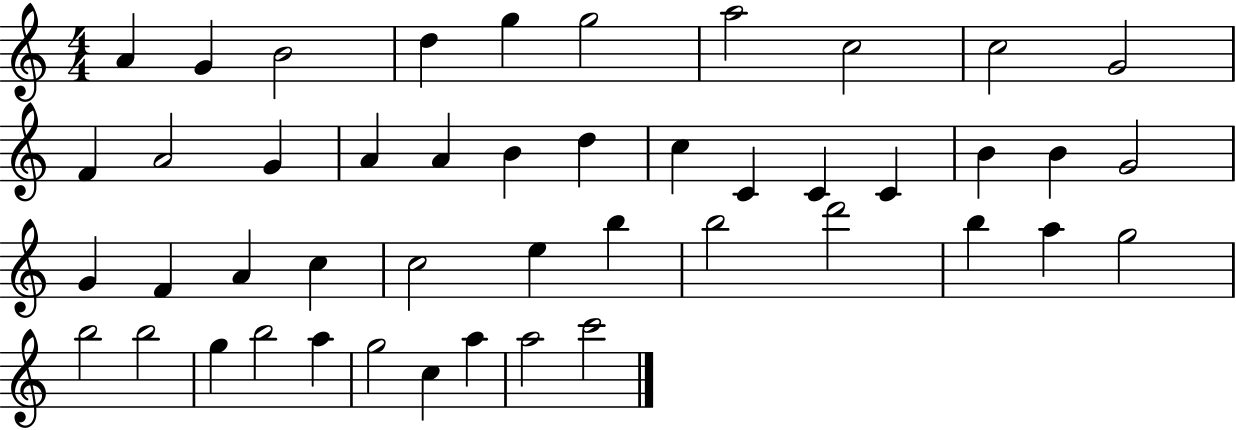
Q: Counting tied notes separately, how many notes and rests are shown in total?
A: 46